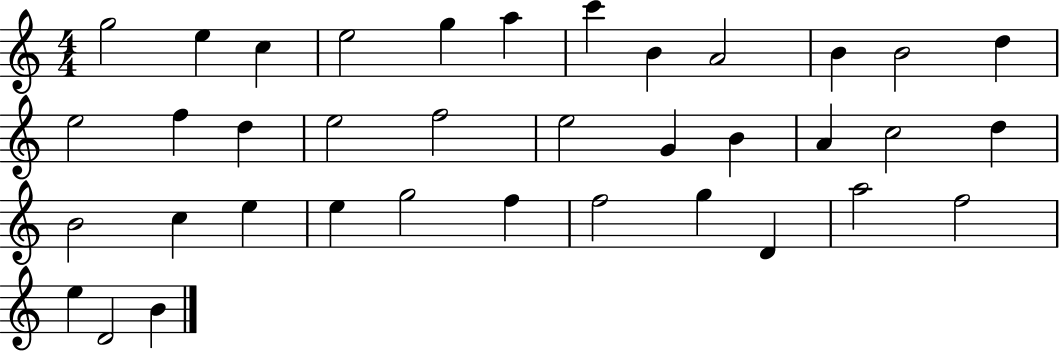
{
  \clef treble
  \numericTimeSignature
  \time 4/4
  \key c \major
  g''2 e''4 c''4 | e''2 g''4 a''4 | c'''4 b'4 a'2 | b'4 b'2 d''4 | \break e''2 f''4 d''4 | e''2 f''2 | e''2 g'4 b'4 | a'4 c''2 d''4 | \break b'2 c''4 e''4 | e''4 g''2 f''4 | f''2 g''4 d'4 | a''2 f''2 | \break e''4 d'2 b'4 | \bar "|."
}